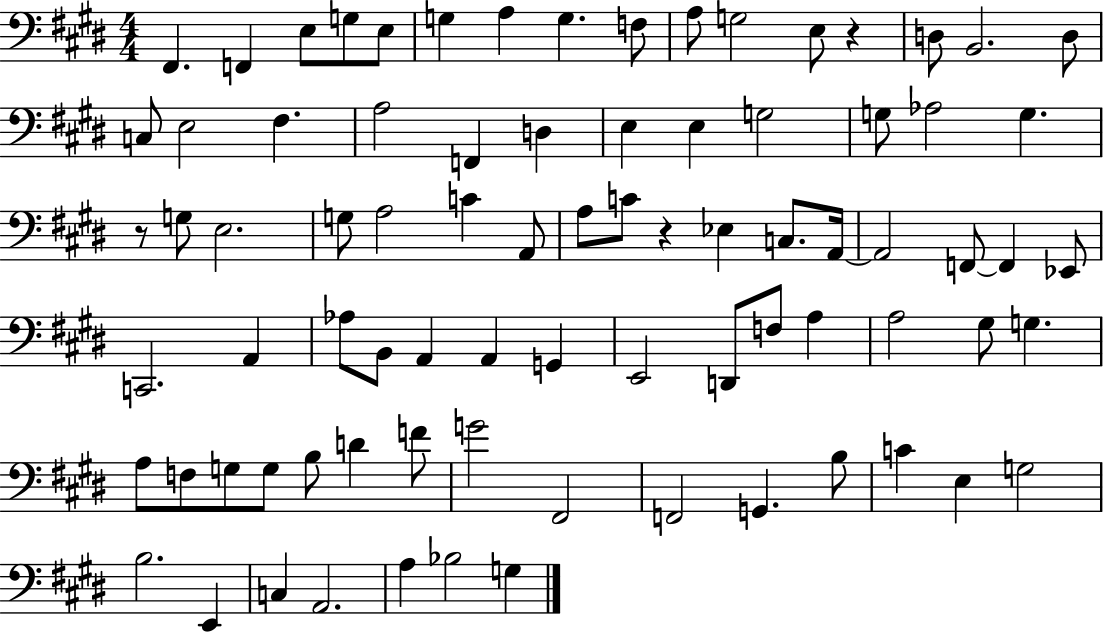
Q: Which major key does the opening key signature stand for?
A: E major